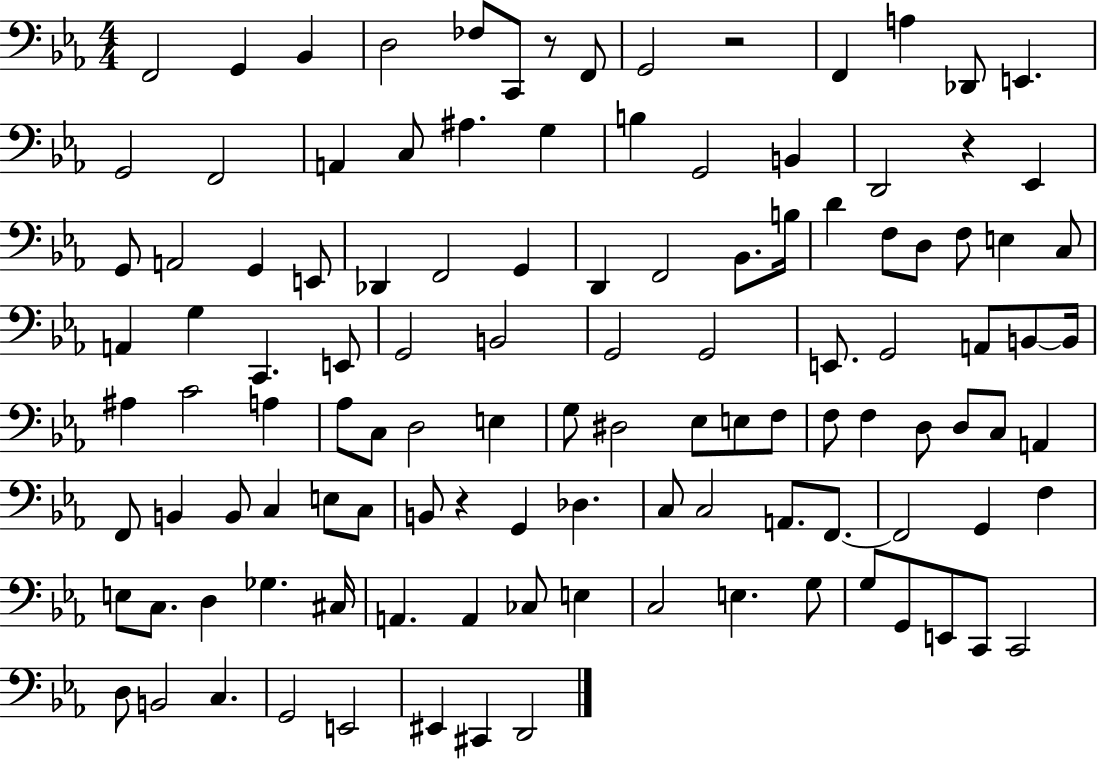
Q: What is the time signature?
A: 4/4